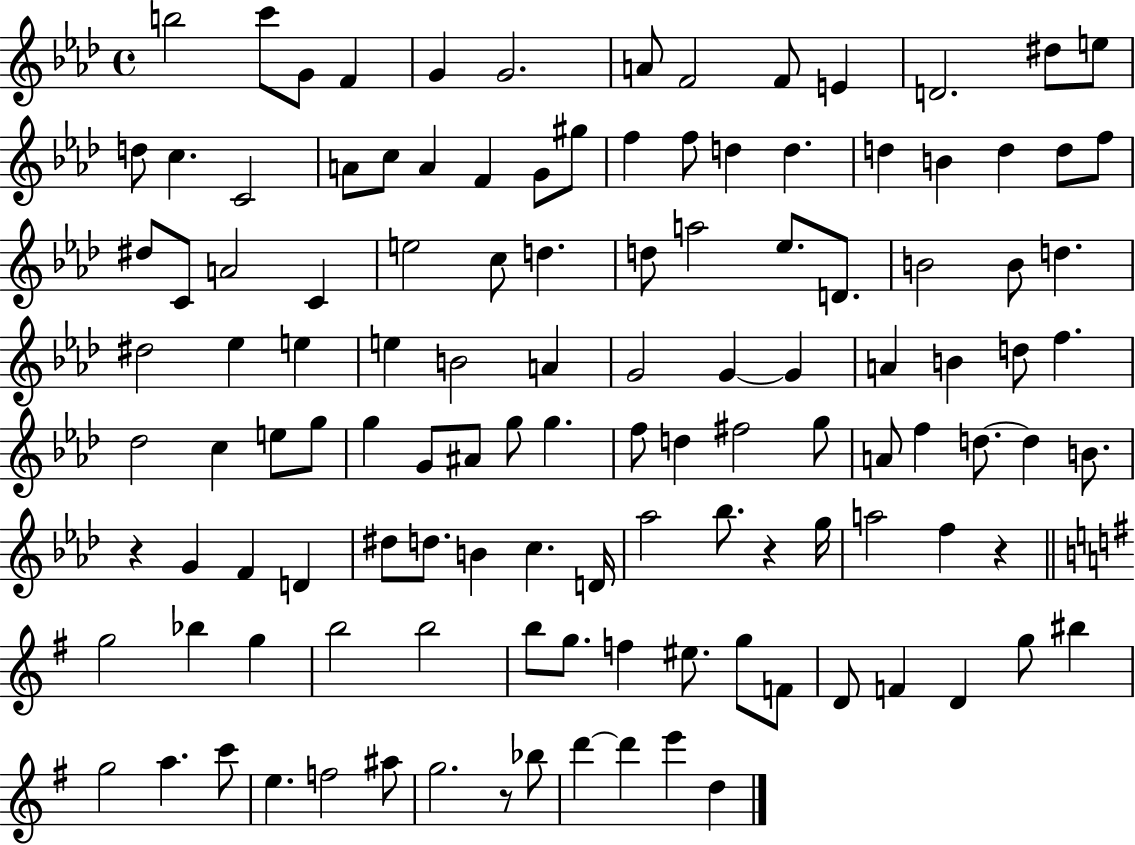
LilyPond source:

{
  \clef treble
  \time 4/4
  \defaultTimeSignature
  \key aes \major
  b''2 c'''8 g'8 f'4 | g'4 g'2. | a'8 f'2 f'8 e'4 | d'2. dis''8 e''8 | \break d''8 c''4. c'2 | a'8 c''8 a'4 f'4 g'8 gis''8 | f''4 f''8 d''4 d''4. | d''4 b'4 d''4 d''8 f''8 | \break dis''8 c'8 a'2 c'4 | e''2 c''8 d''4. | d''8 a''2 ees''8. d'8. | b'2 b'8 d''4. | \break dis''2 ees''4 e''4 | e''4 b'2 a'4 | g'2 g'4~ g'4 | a'4 b'4 d''8 f''4. | \break des''2 c''4 e''8 g''8 | g''4 g'8 ais'8 g''8 g''4. | f''8 d''4 fis''2 g''8 | a'8 f''4 d''8.~ d''4 b'8. | \break r4 g'4 f'4 d'4 | dis''8 d''8. b'4 c''4. d'16 | aes''2 bes''8. r4 g''16 | a''2 f''4 r4 | \break \bar "||" \break \key g \major g''2 bes''4 g''4 | b''2 b''2 | b''8 g''8. f''4 eis''8. g''8 f'8 | d'8 f'4 d'4 g''8 bis''4 | \break g''2 a''4. c'''8 | e''4. f''2 ais''8 | g''2. r8 bes''8 | d'''4~ d'''4 e'''4 d''4 | \break \bar "|."
}